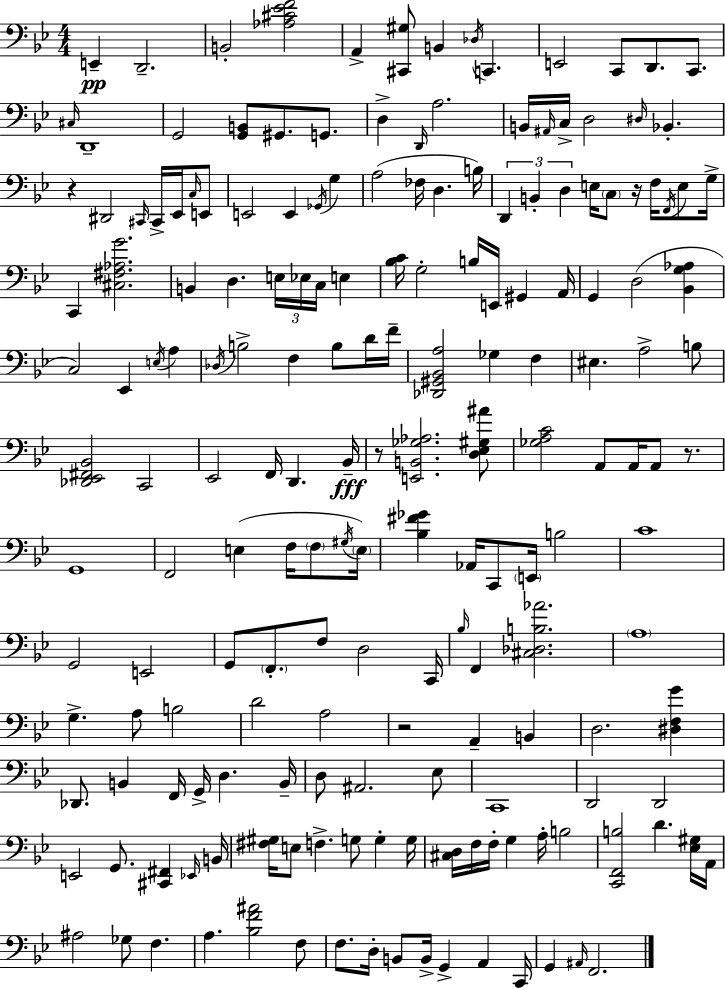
X:1
T:
M:4/4
L:1/8
K:Gm clef=bass
!pp!!tenuto!=E,,2 !tenuto!D,,6 | .=B,,4 [_A,^CEF]4 | !accent!A,,2 [^C,,^G,] =B,,2 {/_D,/2} =C,,3 | =E,,4 C,, D,,3/2 C,,3/2 |
{^C,/2} !tenuto!D,,8 | G,,4 [G,,=B,,] ^G,,3/2 =G,,3/2 | !accent!D,2 {D,,/2} A,6 | =B,,/2 {^A,,/2} !accent!C,/2 D,4 {^D,/2} ._B,,3 |
z2 ^D,,4 {^C,,/2} !accent!^C,,/2 E,,/2 {=C,/2} =E,, | =E,,4 =E,,2 {/_G,,/2} =G,2 | (A,4 _F,/2 D,3 =B,/2) | (3D,,2 .=B,,2 D,2 =E,/2 C, z/2 F,/2 {/F,,/2} =E, !accent!G,/2 |
C,,2 [^C,^F,_A,G]6 | =B,,2 D,3 (3=E,/2 _E,/2 C,/2 =E,2 | [B,C]/2 .G,4 =B,/2 =E,,/2 ^G,,2 A,,/2 | G,,2 (D,4 [B,,G,_A,]2 |
C,4) E,,2 {/=E,/2} A,2 | {/_D,/2} !accent!=B,4 F,2 =B, =D/2 !tenuto!F/2 | [_D,,^G,,B,,A,]4 _G,2 F,2 | ^E,3 !accent!A,4 =B, |
[_D,,E,,^F,,B,,]4 C,,4 | E,,4 F,,/2 D,,3 !fff!!tenuto!B,,/2 | z [=E,,=B,,_G,_A,]6 [D,_E,^G,^A] | [_G,A,C]4 A,, A,,/2 A,, z3/2 |
G,,8 | F,,4 (=E,2 F,/2 F, {/^G,/2} =E,/2) | [B,^F_G]2 _A,,/2 C,, =E,,/2 =B,4 | C8 |
G,,4 =E,,4 | G,, .F,,3/2 F, D,4 C,,/2 | {B,/2} F,,2 [^C,_D,=B,_A]6 | A,8 |
!accent!G,3 A, =B,4 | D4 A,4 | z4 !tenuto!A,,2 =B,,2 | D,6 [^D,F,G]2 |
_D,,3/2 =B,,2 F,,/2 !accent!G,,/2 =D,3 !tenuto!=B,,/2 | D, ^A,,6 E, | C,,8 | D,,4 D,,4 |
=E,,4 G,,3/2 [^C,,^F,,]2 {_E,,/2} =B,,/2 | [^F,^G,]/2 =E, !accent!=F,3 =G, .=G,2 =G,/2 | [^C,D,]/2 F,/2 .F,/2 G,2 .A,/2 =B,4 | [C,,F,,=B,]4 D3 [E,^G,]/2 A,,/2 |
^A,4 _G, F,3 | A,3 [B,F^A]4 F, | F,3/2 .D,/2 =B,, !accent!=B,,/2 !accent!G,,2 A,,2 C,,/2 | G,,2 {^A,,/2} F,,6 |]